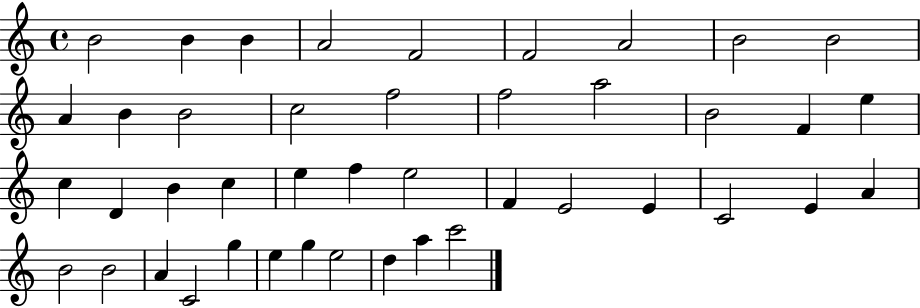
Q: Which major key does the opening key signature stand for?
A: C major